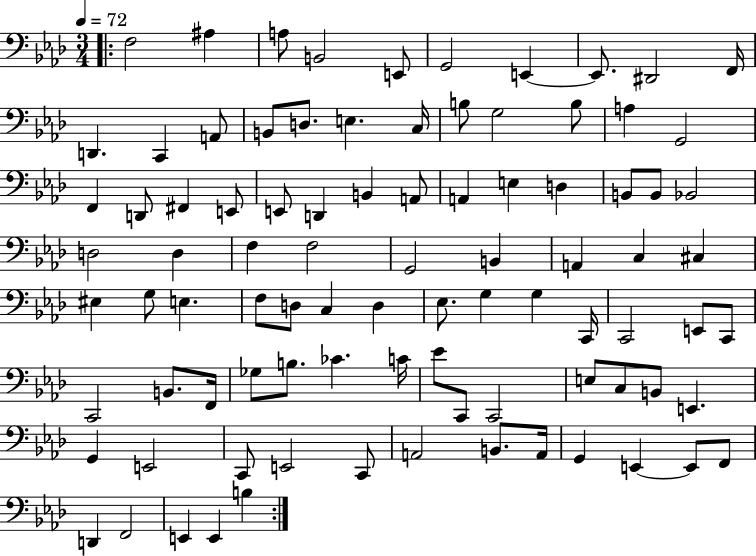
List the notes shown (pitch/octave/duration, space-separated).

F3/h A#3/q A3/e B2/h E2/e G2/h E2/q E2/e. D#2/h F2/s D2/q. C2/q A2/e B2/e D3/e. E3/q. C3/s B3/e G3/h B3/e A3/q G2/h F2/q D2/e F#2/q E2/e E2/e D2/q B2/q A2/e A2/q E3/q D3/q B2/e B2/e Bb2/h D3/h D3/q F3/q F3/h G2/h B2/q A2/q C3/q C#3/q E#3/q G3/e E3/q. F3/e D3/e C3/q D3/q Eb3/e. G3/q G3/q C2/s C2/h E2/e C2/e C2/h B2/e. F2/s Gb3/e B3/e. Cb4/q. C4/s Eb4/e C2/e C2/h E3/e C3/e B2/e E2/q. G2/q E2/h C2/e E2/h C2/e A2/h B2/e. A2/s G2/q E2/q E2/e F2/e D2/q F2/h E2/q E2/q B3/q